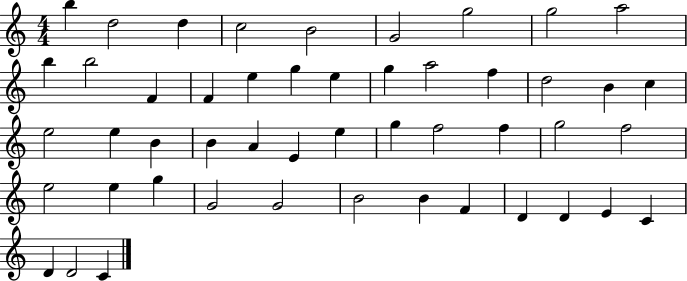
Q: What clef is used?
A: treble